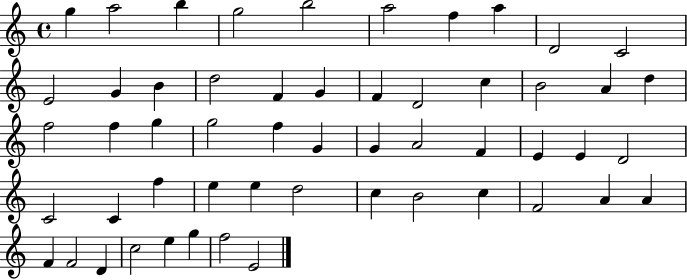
{
  \clef treble
  \time 4/4
  \defaultTimeSignature
  \key c \major
  g''4 a''2 b''4 | g''2 b''2 | a''2 f''4 a''4 | d'2 c'2 | \break e'2 g'4 b'4 | d''2 f'4 g'4 | f'4 d'2 c''4 | b'2 a'4 d''4 | \break f''2 f''4 g''4 | g''2 f''4 g'4 | g'4 a'2 f'4 | e'4 e'4 d'2 | \break c'2 c'4 f''4 | e''4 e''4 d''2 | c''4 b'2 c''4 | f'2 a'4 a'4 | \break f'4 f'2 d'4 | c''2 e''4 g''4 | f''2 e'2 | \bar "|."
}